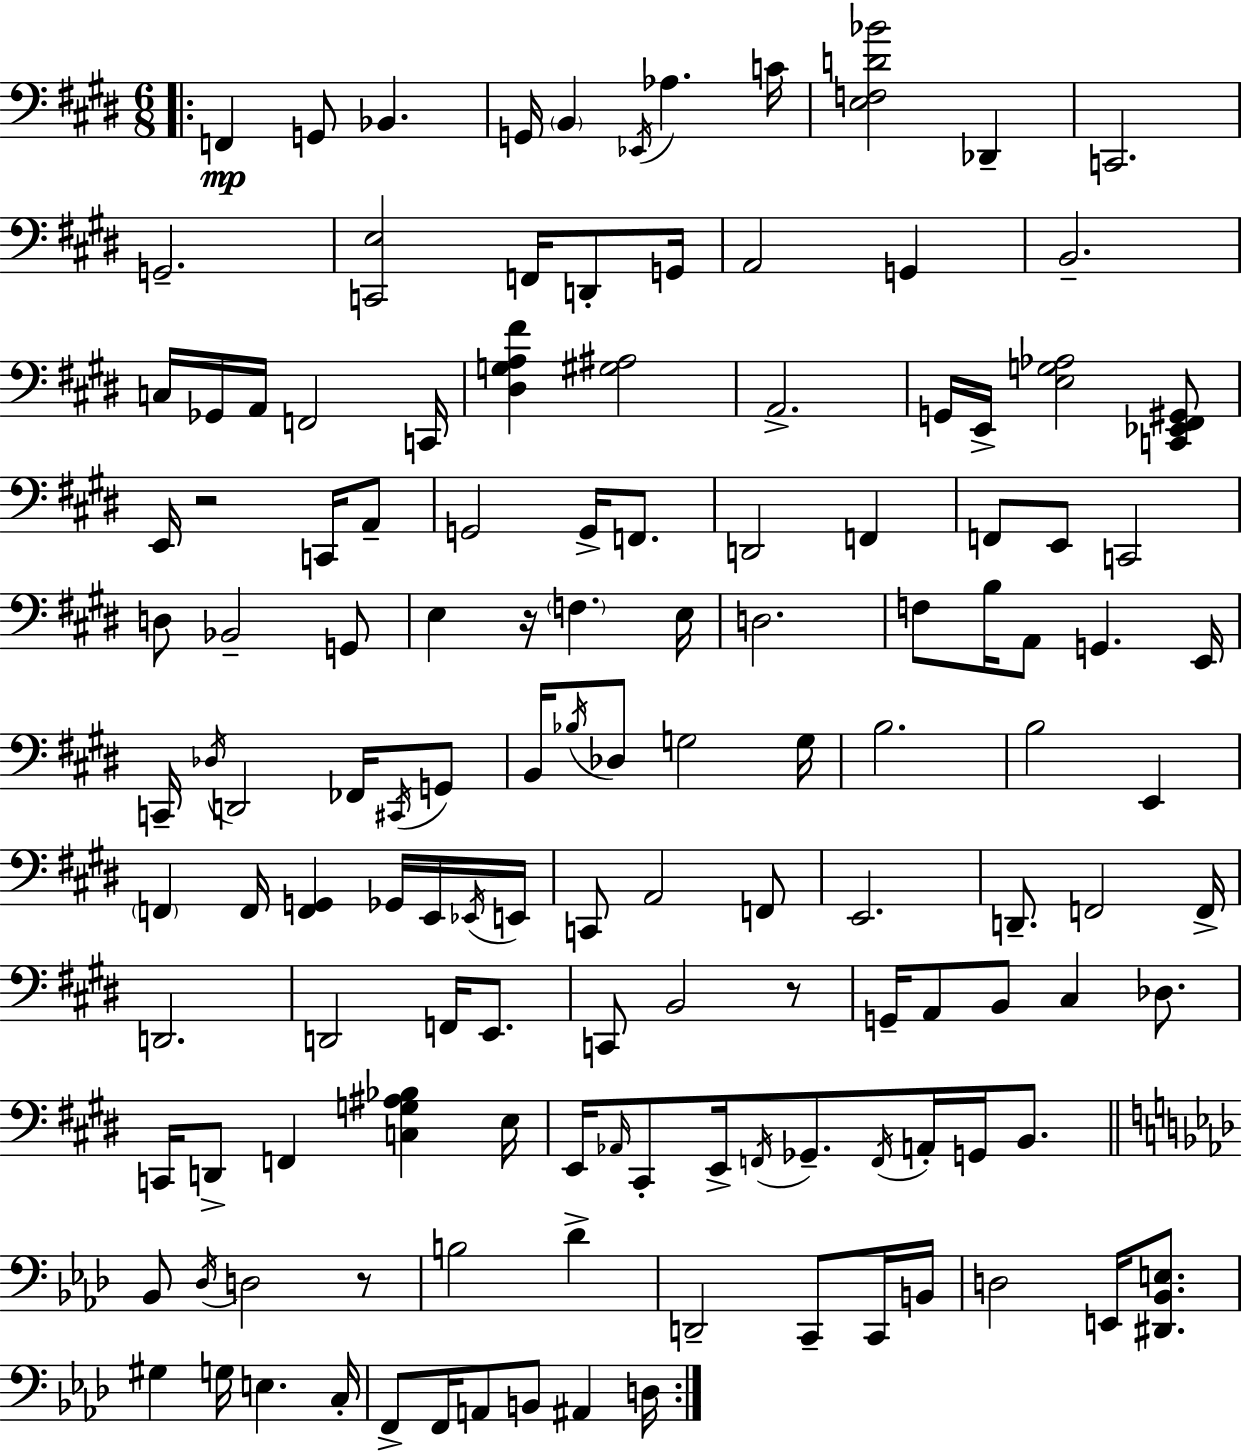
F2/q G2/e Bb2/q. G2/s B2/q {Eb2/s} Ab3/q. C4/s [E3,F3,D4,Bb4]/h Db2/q C2/h. G2/h. [C2,E3]/h F2/s D2/e G2/s A2/h G2/q B2/h. C3/s Gb2/s A2/s F2/h C2/s [D#3,G3,A3,F#4]/q [G#3,A#3]/h A2/h. G2/s E2/s [E3,G3,Ab3]/h [C2,Eb2,F#2,G#2]/e E2/s R/h C2/s A2/e G2/h G2/s F2/e. D2/h F2/q F2/e E2/e C2/h D3/e Bb2/h G2/e E3/q R/s F3/q. E3/s D3/h. F3/e B3/s A2/e G2/q. E2/s C2/s {Db3/s} D2/h Fb2/s {C#2/s} G2/e B2/s {Bb3/s} Db3/e G3/h G3/s B3/h. B3/h E2/q F2/q F2/s [F2,G2]/q Gb2/s E2/s {Eb2/s} E2/s C2/e A2/h F2/e E2/h. D2/e. F2/h F2/s D2/h. D2/h F2/s E2/e. C2/e B2/h R/e G2/s A2/e B2/e C#3/q Db3/e. C2/s D2/e F2/q [C3,G3,A#3,Bb3]/q E3/s E2/s {Ab2/s} C#2/e E2/s {F2/s} Gb2/e. {F2/s} A2/s G2/s B2/e. Bb2/e {Db3/s} D3/h R/e B3/h Db4/q D2/h C2/e C2/s B2/s D3/h E2/s [D#2,Bb2,E3]/e. G#3/q G3/s E3/q. C3/s F2/e F2/s A2/e B2/e A#2/q D3/s